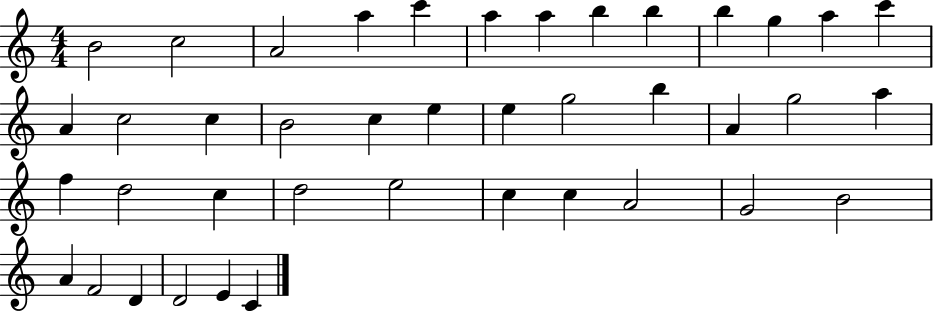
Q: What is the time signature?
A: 4/4